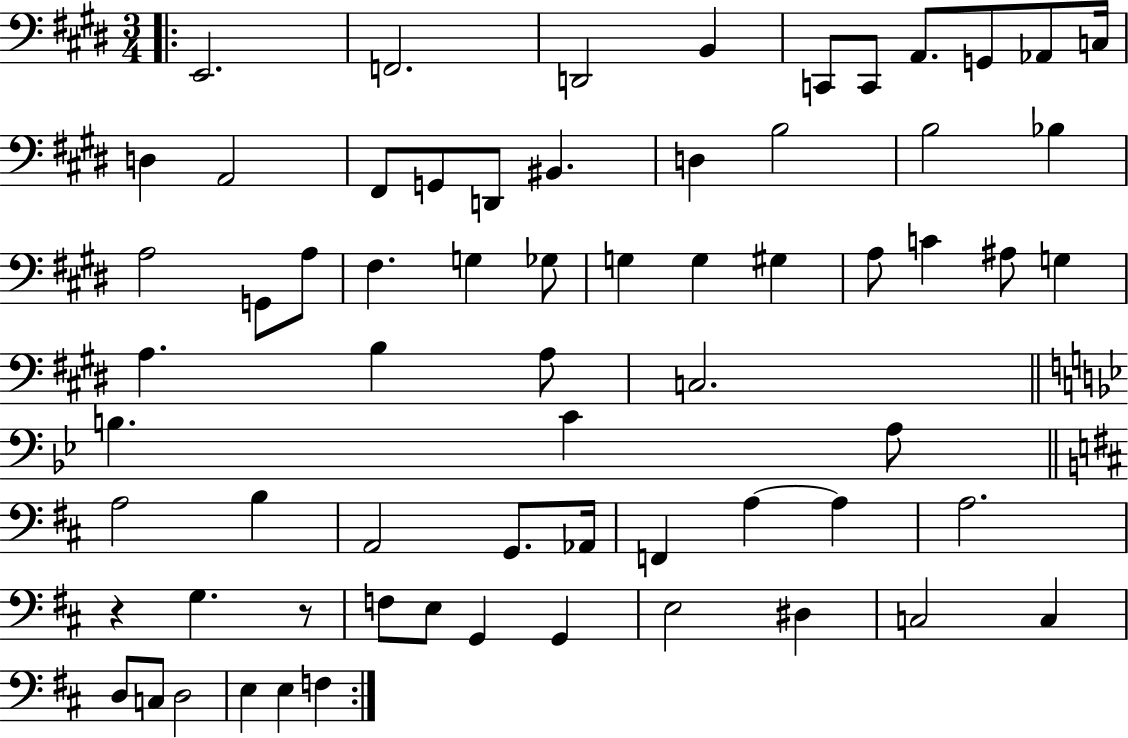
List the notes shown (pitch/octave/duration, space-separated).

E2/h. F2/h. D2/h B2/q C2/e C2/e A2/e. G2/e Ab2/e C3/s D3/q A2/h F#2/e G2/e D2/e B#2/q. D3/q B3/h B3/h Bb3/q A3/h G2/e A3/e F#3/q. G3/q Gb3/e G3/q G3/q G#3/q A3/e C4/q A#3/e G3/q A3/q. B3/q A3/e C3/h. B3/q. C4/q A3/e A3/h B3/q A2/h G2/e. Ab2/s F2/q A3/q A3/q A3/h. R/q G3/q. R/e F3/e E3/e G2/q G2/q E3/h D#3/q C3/h C3/q D3/e C3/e D3/h E3/q E3/q F3/q